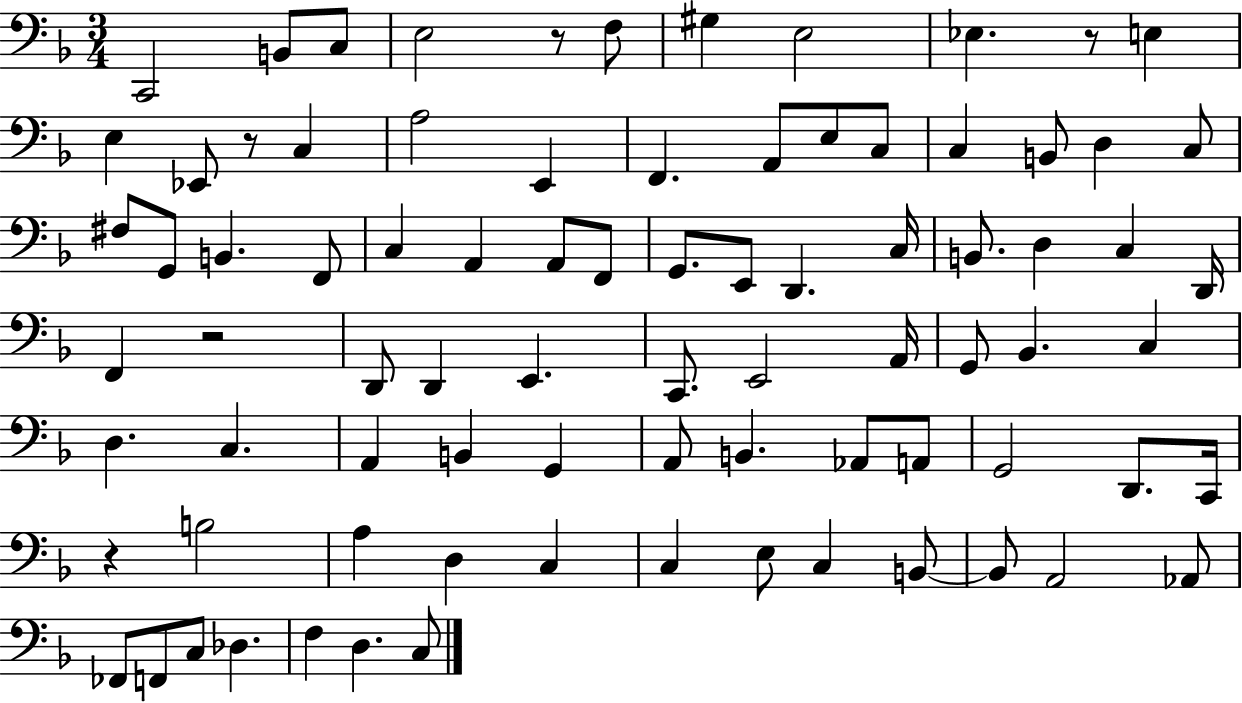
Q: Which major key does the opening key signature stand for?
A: F major